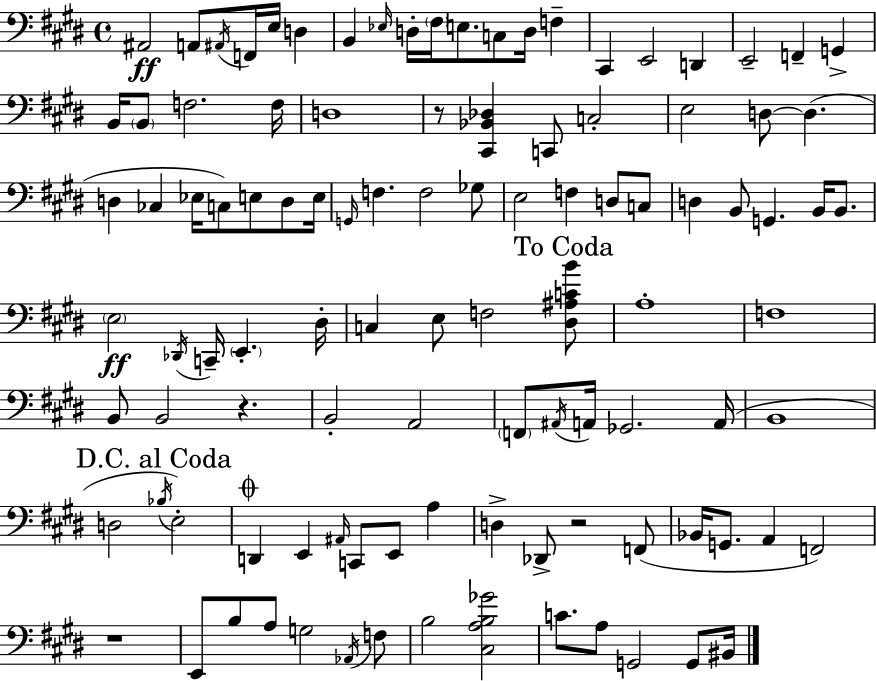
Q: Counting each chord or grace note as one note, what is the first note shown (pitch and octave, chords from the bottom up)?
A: A#2